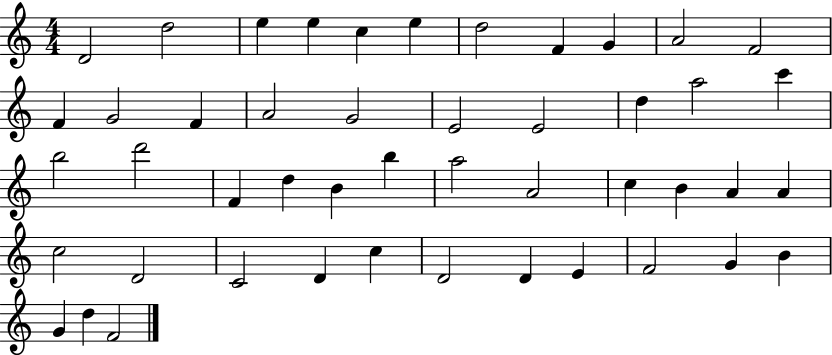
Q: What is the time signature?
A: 4/4